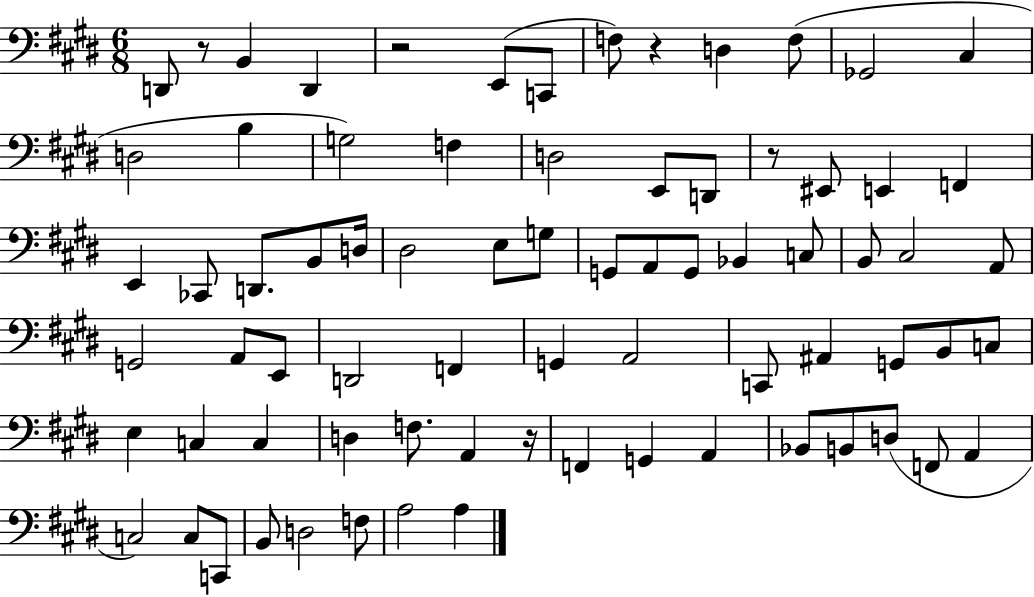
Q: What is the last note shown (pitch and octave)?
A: A3